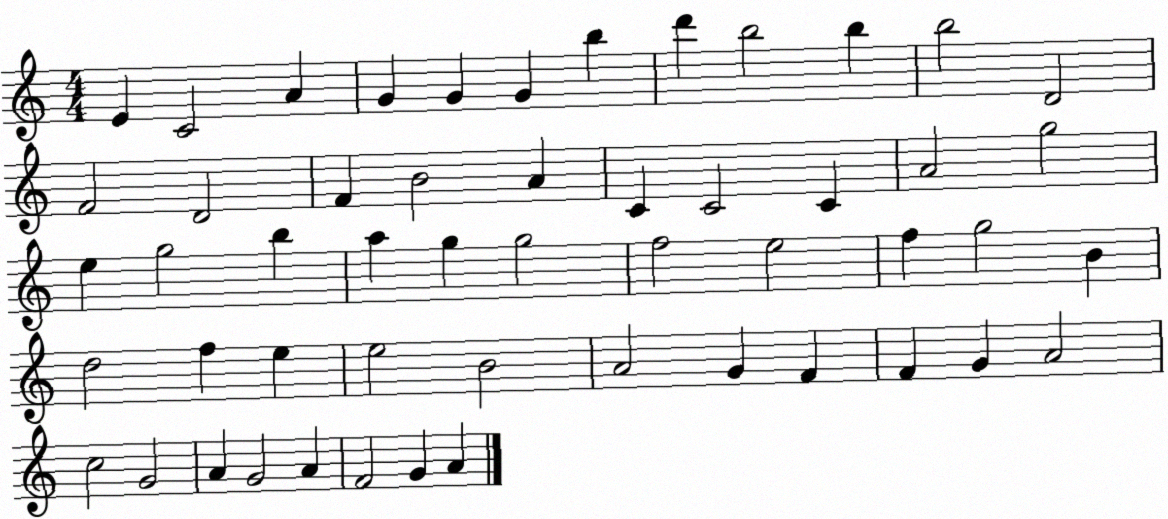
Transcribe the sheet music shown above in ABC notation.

X:1
T:
M:4/4
L:1/8
K:C
E2 C4 A2 | G2 G2 G2 b2 | d'2 b4 b2 | b4 D4 |
F4 D4 | F2 B4 A2 | C2 C4 C2 | A4 g4 |
e2 g4 b2 | a2 g2 g4 | f4 e4 | f2 g4 B2 |
d4 f2 e2 | e4 B4 | A4 G2 F2 | F2 G2 A4 |
c4 G4 | A2 G4 A2 | F4 G2 A2 |]